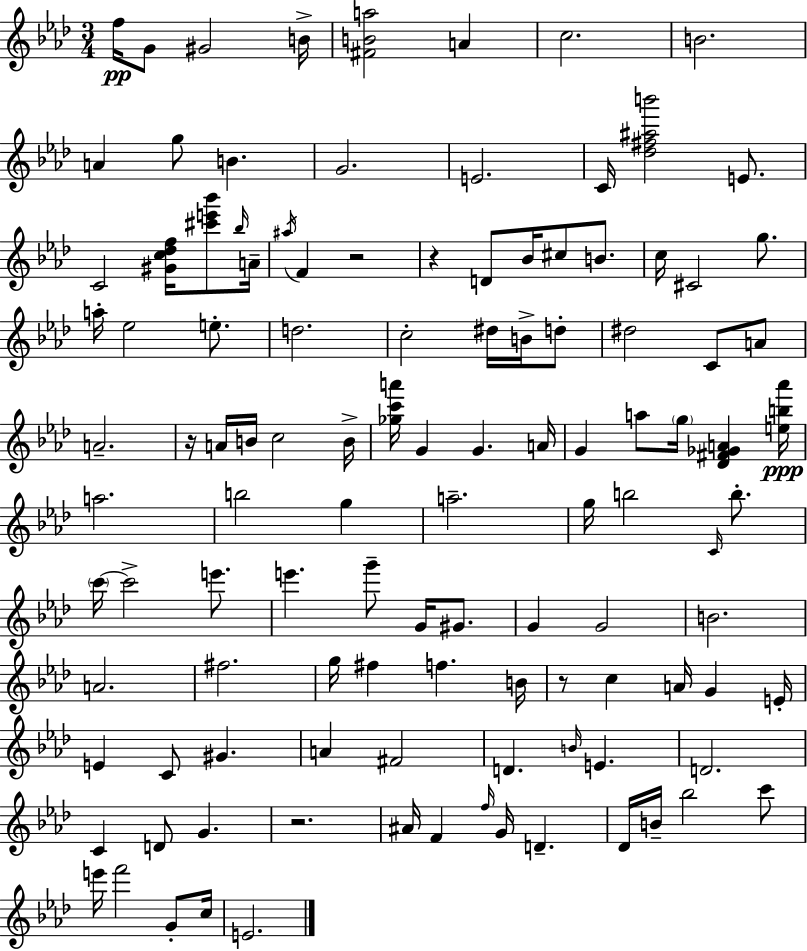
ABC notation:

X:1
T:
M:3/4
L:1/8
K:Ab
!pp!f/2 G ^G4 !accent!=B/2 | [^F=B=a]4 =A2 | c6 | =B6 |
=A2 g =B3 | G6 | =E6 | C/2 [d^f^a=b']4 =E3/2 |
C4 [^Gcdf]/2 [^c'=e'b'] {b/2} !tenuto!=A/2 | {/^a/2} F2 z4 | z2 =D B/2 ^c =B3/2 | c/2 ^C4 g3/2 |
.=a/2 e4 .=e3/2 | =d6 | .c4 ^d/2 !accent!=B/2 .=d | ^d4 C =A |
!tenuto!=A6 | z/2 =A/2 =B/2 c4 !accent!=B/2 | [_gc'=a']/2 =G2 =G3 =A/2 | G2 =a g/2 [D^F_G=A]2 !ppp![=e=b_a']/2 |
=a6 | =b4 g2 | !tenuto!=a6 | g/2 =b4 {C/2} .=b3/2 |
c'/2- !accent!c'4 =e'3/2 | =e'3 !tenuto!g' G/2 ^G3/2 | G2 G4 | =B6 |
=A6 | ^f6 | g/2 ^f2 =f3 =B/2 | z c2 =A/2 G2 .=E/2 |
=E2 C ^G3 | =A2 ^F4 | =D3 {=B/2} =E3 | =D6 |
C2 =D G3 | z6 | ^A/2 F2 {f/2} G/2 !tenuto!=D3 | D/2 !tenuto!=B/2 _b4 c' |
=e'/2 f'4 .G c/2 | =E6 |]